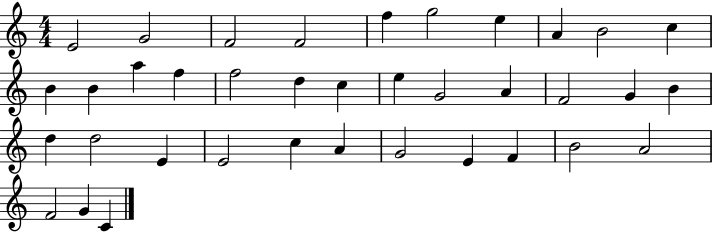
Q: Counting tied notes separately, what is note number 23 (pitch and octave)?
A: B4